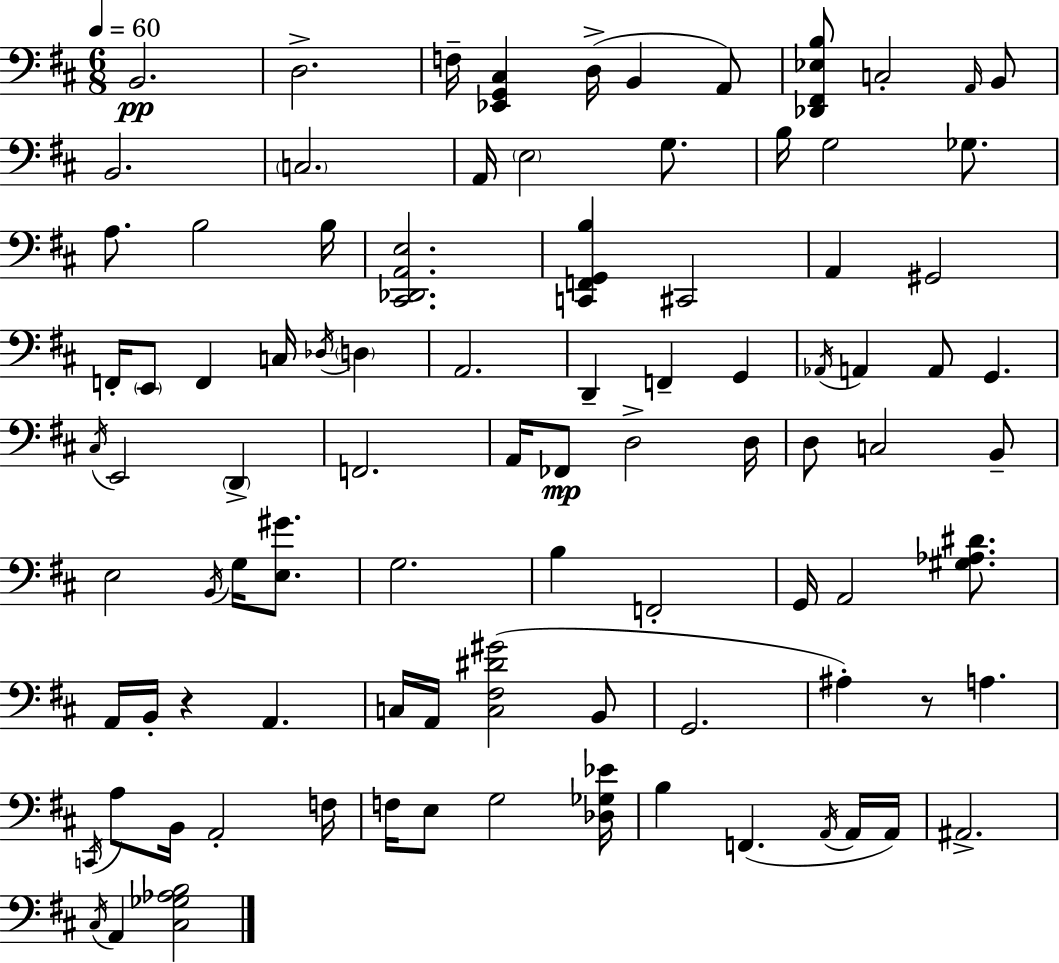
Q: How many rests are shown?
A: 2